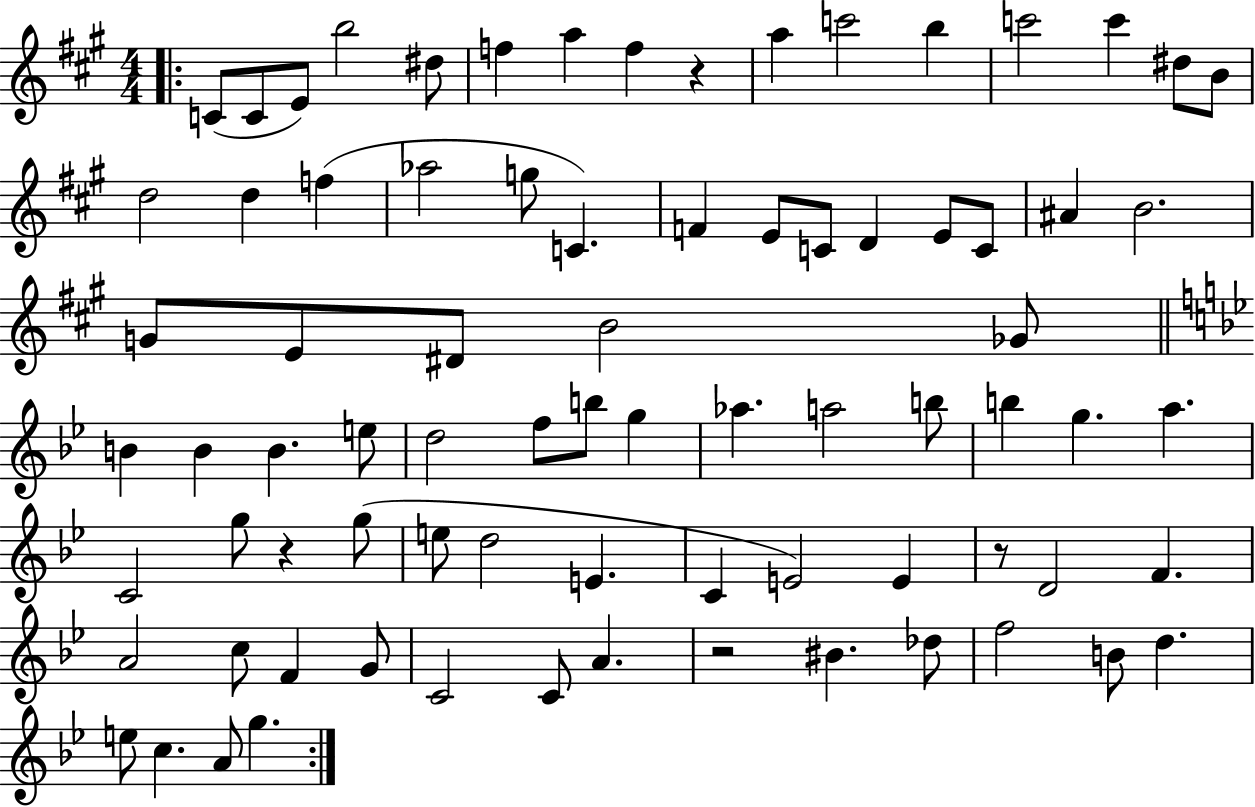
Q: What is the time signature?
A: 4/4